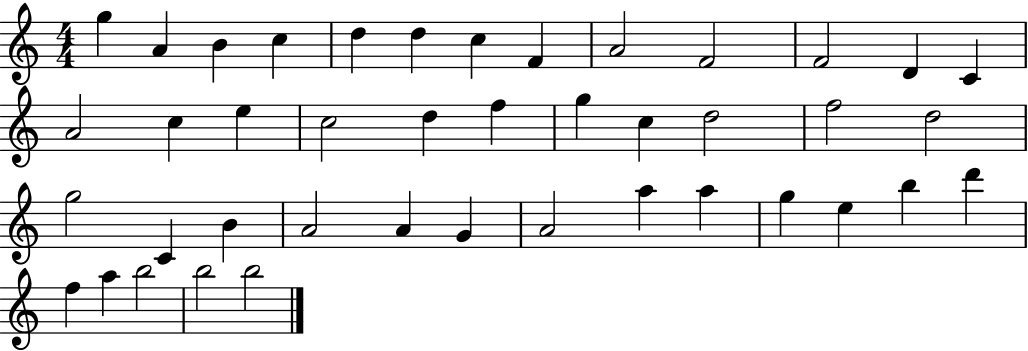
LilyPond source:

{
  \clef treble
  \numericTimeSignature
  \time 4/4
  \key c \major
  g''4 a'4 b'4 c''4 | d''4 d''4 c''4 f'4 | a'2 f'2 | f'2 d'4 c'4 | \break a'2 c''4 e''4 | c''2 d''4 f''4 | g''4 c''4 d''2 | f''2 d''2 | \break g''2 c'4 b'4 | a'2 a'4 g'4 | a'2 a''4 a''4 | g''4 e''4 b''4 d'''4 | \break f''4 a''4 b''2 | b''2 b''2 | \bar "|."
}